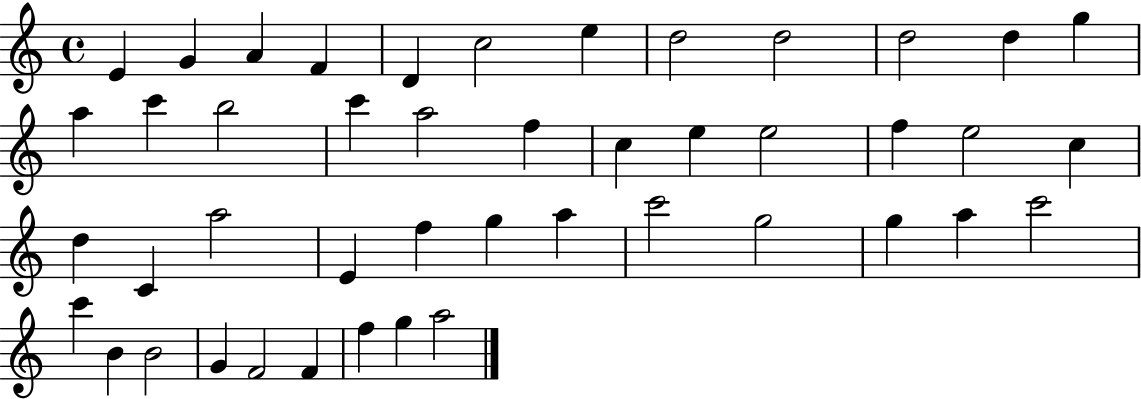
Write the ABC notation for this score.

X:1
T:
M:C
L:1/8
K:C
E2 G2 A2 F2 | D2 c4 e2 | d4 d4 | d4 d2 g2 |
a2 c'2 b4 | c'2 a4 f2 | c2 e2 e4 | f2 e4 c2 |
d2 C2 a4 | E2 f2 g2 a2 | c'4 g4 | g2 a2 c'4 |
c'2 B2 B4 | G2 F4 F2 | f2 g2 a4 |]